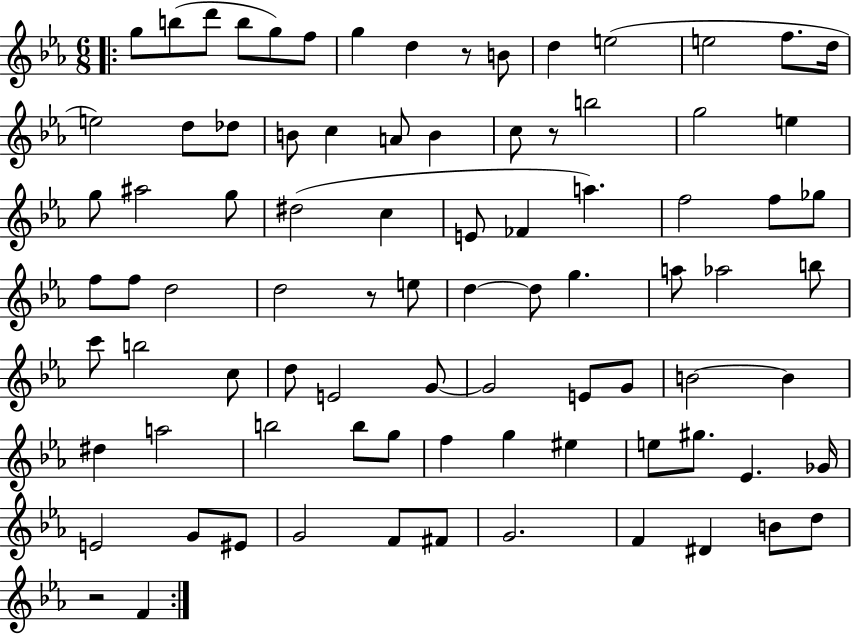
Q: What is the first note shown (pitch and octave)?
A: G5